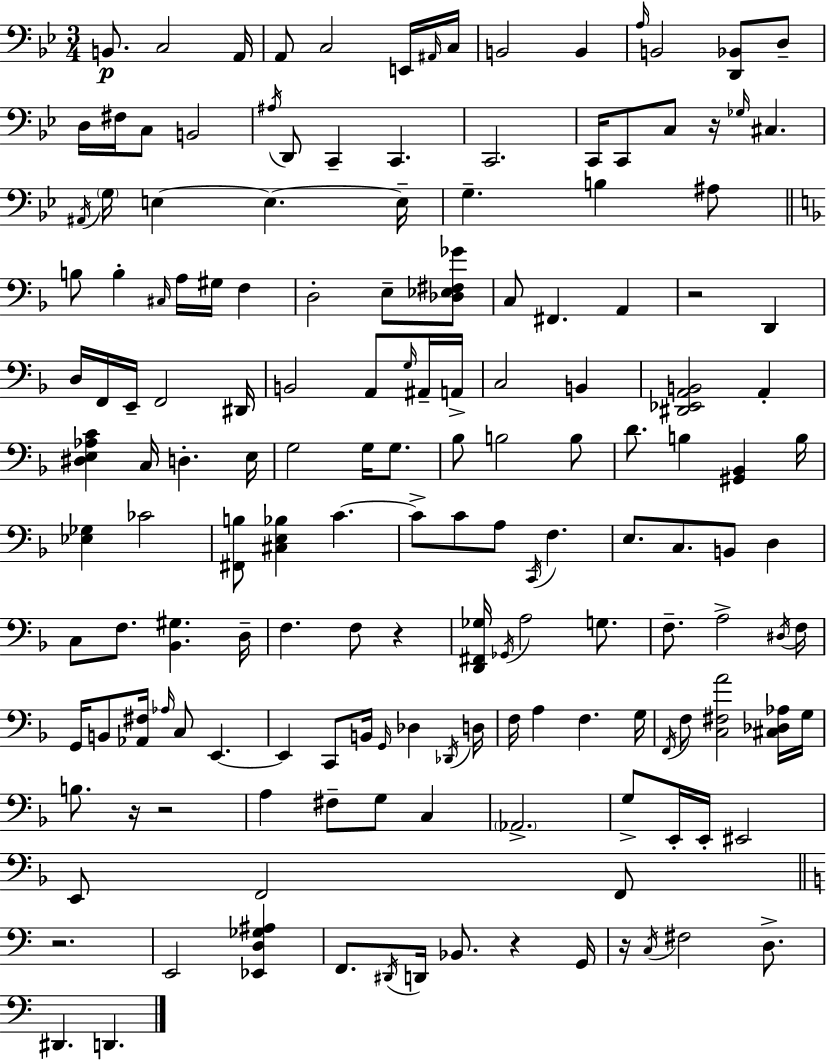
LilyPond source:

{
  \clef bass
  \numericTimeSignature
  \time 3/4
  \key bes \major
  b,8.\p c2 a,16 | a,8 c2 e,16 \grace { ais,16 } c16 | b,2 b,4 | \grace { a16 } b,2 <d, bes,>8 d8-- | \break d16 fis16 c8 b,2 | \acciaccatura { ais16 } d,8 c,4-- c,4. | c,2. | c,16 c,8 c8 r16 \grace { ges16 } cis4. | \break \acciaccatura { ais,16 } \parenthesize g16 e4~ e4.~ e16-- | g4.-- b4 ais8 | \bar "||" \break \key f \major b8 b4-. \grace { cis16 } a16 gis16 f4 | d2-. e8-- <des ees fis ges'>8 | c8 fis,4. a,4 | r2 d,4 | \break d16 f,16 e,16-- f,2 dis,16 | b,2 a,8 \grace { g16 } ais,16-- a,16-> | c2 b,4 | <dis, ees, a, b,>2 a,4-. | \break <dis e aes c'>4 c16 d4.-. e16 | g2 g16 g8. | bes8 b2 b8 | d'8. b4 <gis, bes,>4 b16 | \break <ees ges>4 ces'2 | <fis, b>8 <cis e bes>4 c'4.~ | c'8-> c'8 a8 \acciaccatura { c,16 } f4. | e8. c8. b,8 d4 | \break c8 f8. <bes, gis>4. d16-- | f4. f8 r4 | <d, fis, ges>16 \acciaccatura { ges,16 } a2 g8. | f8.-- a2-> \acciaccatura { dis16 } f16 | \break g,16 b,8 <aes, fis>16 \grace { aes16 } c8 e,4.~ | e,4 c,8 b,16 \grace { g,16 } des4 \acciaccatura { des,16 } d16 | f16 a4 f4. g16 | \acciaccatura { f,16 } f8 <c fis a'>2 <cis des aes>16 g16 | \break b8. r16 r2 | a4 fis8-- g8 c4 | \parenthesize aes,2.-> | g8-> e,16-. e,16-. eis,2 | \break e,8 f,2 f,8 | \bar "||" \break \key a \minor r2. | e,2 <ees, d ges ais>4 | f,8. \acciaccatura { dis,16 } d,16 bes,8. r4 g,16 | r16 \acciaccatura { c16 } fis2 d8.-> | \break dis,4. d,4. | \bar "|."
}